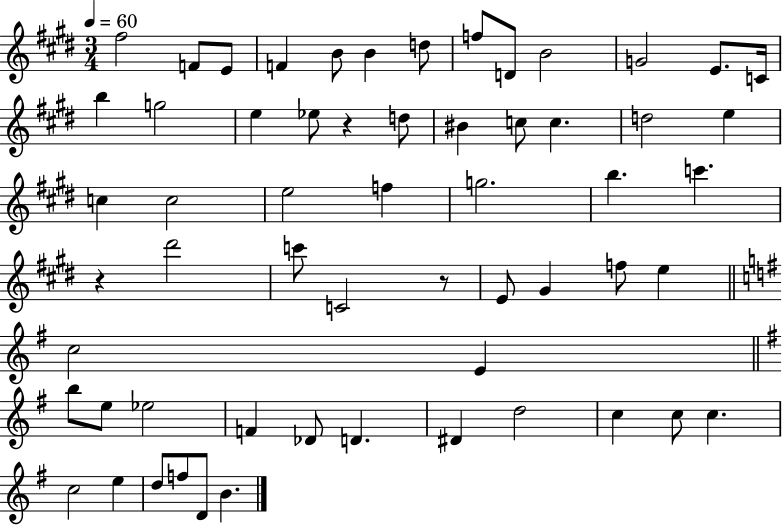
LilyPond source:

{
  \clef treble
  \numericTimeSignature
  \time 3/4
  \key e \major
  \tempo 4 = 60
  fis''2 f'8 e'8 | f'4 b'8 b'4 d''8 | f''8 d'8 b'2 | g'2 e'8. c'16 | \break b''4 g''2 | e''4 ees''8 r4 d''8 | bis'4 c''8 c''4. | d''2 e''4 | \break c''4 c''2 | e''2 f''4 | g''2. | b''4. c'''4. | \break r4 dis'''2 | c'''8 c'2 r8 | e'8 gis'4 f''8 e''4 | \bar "||" \break \key g \major c''2 e'4 | \bar "||" \break \key g \major b''8 e''8 ees''2 | f'4 des'8 d'4. | dis'4 d''2 | c''4 c''8 c''4. | \break c''2 e''4 | d''8 f''8 d'8 b'4. | \bar "|."
}